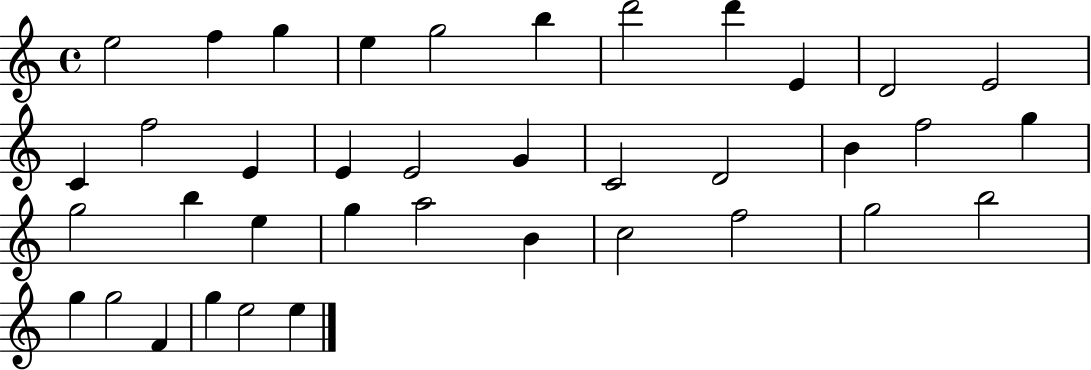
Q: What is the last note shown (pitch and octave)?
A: E5